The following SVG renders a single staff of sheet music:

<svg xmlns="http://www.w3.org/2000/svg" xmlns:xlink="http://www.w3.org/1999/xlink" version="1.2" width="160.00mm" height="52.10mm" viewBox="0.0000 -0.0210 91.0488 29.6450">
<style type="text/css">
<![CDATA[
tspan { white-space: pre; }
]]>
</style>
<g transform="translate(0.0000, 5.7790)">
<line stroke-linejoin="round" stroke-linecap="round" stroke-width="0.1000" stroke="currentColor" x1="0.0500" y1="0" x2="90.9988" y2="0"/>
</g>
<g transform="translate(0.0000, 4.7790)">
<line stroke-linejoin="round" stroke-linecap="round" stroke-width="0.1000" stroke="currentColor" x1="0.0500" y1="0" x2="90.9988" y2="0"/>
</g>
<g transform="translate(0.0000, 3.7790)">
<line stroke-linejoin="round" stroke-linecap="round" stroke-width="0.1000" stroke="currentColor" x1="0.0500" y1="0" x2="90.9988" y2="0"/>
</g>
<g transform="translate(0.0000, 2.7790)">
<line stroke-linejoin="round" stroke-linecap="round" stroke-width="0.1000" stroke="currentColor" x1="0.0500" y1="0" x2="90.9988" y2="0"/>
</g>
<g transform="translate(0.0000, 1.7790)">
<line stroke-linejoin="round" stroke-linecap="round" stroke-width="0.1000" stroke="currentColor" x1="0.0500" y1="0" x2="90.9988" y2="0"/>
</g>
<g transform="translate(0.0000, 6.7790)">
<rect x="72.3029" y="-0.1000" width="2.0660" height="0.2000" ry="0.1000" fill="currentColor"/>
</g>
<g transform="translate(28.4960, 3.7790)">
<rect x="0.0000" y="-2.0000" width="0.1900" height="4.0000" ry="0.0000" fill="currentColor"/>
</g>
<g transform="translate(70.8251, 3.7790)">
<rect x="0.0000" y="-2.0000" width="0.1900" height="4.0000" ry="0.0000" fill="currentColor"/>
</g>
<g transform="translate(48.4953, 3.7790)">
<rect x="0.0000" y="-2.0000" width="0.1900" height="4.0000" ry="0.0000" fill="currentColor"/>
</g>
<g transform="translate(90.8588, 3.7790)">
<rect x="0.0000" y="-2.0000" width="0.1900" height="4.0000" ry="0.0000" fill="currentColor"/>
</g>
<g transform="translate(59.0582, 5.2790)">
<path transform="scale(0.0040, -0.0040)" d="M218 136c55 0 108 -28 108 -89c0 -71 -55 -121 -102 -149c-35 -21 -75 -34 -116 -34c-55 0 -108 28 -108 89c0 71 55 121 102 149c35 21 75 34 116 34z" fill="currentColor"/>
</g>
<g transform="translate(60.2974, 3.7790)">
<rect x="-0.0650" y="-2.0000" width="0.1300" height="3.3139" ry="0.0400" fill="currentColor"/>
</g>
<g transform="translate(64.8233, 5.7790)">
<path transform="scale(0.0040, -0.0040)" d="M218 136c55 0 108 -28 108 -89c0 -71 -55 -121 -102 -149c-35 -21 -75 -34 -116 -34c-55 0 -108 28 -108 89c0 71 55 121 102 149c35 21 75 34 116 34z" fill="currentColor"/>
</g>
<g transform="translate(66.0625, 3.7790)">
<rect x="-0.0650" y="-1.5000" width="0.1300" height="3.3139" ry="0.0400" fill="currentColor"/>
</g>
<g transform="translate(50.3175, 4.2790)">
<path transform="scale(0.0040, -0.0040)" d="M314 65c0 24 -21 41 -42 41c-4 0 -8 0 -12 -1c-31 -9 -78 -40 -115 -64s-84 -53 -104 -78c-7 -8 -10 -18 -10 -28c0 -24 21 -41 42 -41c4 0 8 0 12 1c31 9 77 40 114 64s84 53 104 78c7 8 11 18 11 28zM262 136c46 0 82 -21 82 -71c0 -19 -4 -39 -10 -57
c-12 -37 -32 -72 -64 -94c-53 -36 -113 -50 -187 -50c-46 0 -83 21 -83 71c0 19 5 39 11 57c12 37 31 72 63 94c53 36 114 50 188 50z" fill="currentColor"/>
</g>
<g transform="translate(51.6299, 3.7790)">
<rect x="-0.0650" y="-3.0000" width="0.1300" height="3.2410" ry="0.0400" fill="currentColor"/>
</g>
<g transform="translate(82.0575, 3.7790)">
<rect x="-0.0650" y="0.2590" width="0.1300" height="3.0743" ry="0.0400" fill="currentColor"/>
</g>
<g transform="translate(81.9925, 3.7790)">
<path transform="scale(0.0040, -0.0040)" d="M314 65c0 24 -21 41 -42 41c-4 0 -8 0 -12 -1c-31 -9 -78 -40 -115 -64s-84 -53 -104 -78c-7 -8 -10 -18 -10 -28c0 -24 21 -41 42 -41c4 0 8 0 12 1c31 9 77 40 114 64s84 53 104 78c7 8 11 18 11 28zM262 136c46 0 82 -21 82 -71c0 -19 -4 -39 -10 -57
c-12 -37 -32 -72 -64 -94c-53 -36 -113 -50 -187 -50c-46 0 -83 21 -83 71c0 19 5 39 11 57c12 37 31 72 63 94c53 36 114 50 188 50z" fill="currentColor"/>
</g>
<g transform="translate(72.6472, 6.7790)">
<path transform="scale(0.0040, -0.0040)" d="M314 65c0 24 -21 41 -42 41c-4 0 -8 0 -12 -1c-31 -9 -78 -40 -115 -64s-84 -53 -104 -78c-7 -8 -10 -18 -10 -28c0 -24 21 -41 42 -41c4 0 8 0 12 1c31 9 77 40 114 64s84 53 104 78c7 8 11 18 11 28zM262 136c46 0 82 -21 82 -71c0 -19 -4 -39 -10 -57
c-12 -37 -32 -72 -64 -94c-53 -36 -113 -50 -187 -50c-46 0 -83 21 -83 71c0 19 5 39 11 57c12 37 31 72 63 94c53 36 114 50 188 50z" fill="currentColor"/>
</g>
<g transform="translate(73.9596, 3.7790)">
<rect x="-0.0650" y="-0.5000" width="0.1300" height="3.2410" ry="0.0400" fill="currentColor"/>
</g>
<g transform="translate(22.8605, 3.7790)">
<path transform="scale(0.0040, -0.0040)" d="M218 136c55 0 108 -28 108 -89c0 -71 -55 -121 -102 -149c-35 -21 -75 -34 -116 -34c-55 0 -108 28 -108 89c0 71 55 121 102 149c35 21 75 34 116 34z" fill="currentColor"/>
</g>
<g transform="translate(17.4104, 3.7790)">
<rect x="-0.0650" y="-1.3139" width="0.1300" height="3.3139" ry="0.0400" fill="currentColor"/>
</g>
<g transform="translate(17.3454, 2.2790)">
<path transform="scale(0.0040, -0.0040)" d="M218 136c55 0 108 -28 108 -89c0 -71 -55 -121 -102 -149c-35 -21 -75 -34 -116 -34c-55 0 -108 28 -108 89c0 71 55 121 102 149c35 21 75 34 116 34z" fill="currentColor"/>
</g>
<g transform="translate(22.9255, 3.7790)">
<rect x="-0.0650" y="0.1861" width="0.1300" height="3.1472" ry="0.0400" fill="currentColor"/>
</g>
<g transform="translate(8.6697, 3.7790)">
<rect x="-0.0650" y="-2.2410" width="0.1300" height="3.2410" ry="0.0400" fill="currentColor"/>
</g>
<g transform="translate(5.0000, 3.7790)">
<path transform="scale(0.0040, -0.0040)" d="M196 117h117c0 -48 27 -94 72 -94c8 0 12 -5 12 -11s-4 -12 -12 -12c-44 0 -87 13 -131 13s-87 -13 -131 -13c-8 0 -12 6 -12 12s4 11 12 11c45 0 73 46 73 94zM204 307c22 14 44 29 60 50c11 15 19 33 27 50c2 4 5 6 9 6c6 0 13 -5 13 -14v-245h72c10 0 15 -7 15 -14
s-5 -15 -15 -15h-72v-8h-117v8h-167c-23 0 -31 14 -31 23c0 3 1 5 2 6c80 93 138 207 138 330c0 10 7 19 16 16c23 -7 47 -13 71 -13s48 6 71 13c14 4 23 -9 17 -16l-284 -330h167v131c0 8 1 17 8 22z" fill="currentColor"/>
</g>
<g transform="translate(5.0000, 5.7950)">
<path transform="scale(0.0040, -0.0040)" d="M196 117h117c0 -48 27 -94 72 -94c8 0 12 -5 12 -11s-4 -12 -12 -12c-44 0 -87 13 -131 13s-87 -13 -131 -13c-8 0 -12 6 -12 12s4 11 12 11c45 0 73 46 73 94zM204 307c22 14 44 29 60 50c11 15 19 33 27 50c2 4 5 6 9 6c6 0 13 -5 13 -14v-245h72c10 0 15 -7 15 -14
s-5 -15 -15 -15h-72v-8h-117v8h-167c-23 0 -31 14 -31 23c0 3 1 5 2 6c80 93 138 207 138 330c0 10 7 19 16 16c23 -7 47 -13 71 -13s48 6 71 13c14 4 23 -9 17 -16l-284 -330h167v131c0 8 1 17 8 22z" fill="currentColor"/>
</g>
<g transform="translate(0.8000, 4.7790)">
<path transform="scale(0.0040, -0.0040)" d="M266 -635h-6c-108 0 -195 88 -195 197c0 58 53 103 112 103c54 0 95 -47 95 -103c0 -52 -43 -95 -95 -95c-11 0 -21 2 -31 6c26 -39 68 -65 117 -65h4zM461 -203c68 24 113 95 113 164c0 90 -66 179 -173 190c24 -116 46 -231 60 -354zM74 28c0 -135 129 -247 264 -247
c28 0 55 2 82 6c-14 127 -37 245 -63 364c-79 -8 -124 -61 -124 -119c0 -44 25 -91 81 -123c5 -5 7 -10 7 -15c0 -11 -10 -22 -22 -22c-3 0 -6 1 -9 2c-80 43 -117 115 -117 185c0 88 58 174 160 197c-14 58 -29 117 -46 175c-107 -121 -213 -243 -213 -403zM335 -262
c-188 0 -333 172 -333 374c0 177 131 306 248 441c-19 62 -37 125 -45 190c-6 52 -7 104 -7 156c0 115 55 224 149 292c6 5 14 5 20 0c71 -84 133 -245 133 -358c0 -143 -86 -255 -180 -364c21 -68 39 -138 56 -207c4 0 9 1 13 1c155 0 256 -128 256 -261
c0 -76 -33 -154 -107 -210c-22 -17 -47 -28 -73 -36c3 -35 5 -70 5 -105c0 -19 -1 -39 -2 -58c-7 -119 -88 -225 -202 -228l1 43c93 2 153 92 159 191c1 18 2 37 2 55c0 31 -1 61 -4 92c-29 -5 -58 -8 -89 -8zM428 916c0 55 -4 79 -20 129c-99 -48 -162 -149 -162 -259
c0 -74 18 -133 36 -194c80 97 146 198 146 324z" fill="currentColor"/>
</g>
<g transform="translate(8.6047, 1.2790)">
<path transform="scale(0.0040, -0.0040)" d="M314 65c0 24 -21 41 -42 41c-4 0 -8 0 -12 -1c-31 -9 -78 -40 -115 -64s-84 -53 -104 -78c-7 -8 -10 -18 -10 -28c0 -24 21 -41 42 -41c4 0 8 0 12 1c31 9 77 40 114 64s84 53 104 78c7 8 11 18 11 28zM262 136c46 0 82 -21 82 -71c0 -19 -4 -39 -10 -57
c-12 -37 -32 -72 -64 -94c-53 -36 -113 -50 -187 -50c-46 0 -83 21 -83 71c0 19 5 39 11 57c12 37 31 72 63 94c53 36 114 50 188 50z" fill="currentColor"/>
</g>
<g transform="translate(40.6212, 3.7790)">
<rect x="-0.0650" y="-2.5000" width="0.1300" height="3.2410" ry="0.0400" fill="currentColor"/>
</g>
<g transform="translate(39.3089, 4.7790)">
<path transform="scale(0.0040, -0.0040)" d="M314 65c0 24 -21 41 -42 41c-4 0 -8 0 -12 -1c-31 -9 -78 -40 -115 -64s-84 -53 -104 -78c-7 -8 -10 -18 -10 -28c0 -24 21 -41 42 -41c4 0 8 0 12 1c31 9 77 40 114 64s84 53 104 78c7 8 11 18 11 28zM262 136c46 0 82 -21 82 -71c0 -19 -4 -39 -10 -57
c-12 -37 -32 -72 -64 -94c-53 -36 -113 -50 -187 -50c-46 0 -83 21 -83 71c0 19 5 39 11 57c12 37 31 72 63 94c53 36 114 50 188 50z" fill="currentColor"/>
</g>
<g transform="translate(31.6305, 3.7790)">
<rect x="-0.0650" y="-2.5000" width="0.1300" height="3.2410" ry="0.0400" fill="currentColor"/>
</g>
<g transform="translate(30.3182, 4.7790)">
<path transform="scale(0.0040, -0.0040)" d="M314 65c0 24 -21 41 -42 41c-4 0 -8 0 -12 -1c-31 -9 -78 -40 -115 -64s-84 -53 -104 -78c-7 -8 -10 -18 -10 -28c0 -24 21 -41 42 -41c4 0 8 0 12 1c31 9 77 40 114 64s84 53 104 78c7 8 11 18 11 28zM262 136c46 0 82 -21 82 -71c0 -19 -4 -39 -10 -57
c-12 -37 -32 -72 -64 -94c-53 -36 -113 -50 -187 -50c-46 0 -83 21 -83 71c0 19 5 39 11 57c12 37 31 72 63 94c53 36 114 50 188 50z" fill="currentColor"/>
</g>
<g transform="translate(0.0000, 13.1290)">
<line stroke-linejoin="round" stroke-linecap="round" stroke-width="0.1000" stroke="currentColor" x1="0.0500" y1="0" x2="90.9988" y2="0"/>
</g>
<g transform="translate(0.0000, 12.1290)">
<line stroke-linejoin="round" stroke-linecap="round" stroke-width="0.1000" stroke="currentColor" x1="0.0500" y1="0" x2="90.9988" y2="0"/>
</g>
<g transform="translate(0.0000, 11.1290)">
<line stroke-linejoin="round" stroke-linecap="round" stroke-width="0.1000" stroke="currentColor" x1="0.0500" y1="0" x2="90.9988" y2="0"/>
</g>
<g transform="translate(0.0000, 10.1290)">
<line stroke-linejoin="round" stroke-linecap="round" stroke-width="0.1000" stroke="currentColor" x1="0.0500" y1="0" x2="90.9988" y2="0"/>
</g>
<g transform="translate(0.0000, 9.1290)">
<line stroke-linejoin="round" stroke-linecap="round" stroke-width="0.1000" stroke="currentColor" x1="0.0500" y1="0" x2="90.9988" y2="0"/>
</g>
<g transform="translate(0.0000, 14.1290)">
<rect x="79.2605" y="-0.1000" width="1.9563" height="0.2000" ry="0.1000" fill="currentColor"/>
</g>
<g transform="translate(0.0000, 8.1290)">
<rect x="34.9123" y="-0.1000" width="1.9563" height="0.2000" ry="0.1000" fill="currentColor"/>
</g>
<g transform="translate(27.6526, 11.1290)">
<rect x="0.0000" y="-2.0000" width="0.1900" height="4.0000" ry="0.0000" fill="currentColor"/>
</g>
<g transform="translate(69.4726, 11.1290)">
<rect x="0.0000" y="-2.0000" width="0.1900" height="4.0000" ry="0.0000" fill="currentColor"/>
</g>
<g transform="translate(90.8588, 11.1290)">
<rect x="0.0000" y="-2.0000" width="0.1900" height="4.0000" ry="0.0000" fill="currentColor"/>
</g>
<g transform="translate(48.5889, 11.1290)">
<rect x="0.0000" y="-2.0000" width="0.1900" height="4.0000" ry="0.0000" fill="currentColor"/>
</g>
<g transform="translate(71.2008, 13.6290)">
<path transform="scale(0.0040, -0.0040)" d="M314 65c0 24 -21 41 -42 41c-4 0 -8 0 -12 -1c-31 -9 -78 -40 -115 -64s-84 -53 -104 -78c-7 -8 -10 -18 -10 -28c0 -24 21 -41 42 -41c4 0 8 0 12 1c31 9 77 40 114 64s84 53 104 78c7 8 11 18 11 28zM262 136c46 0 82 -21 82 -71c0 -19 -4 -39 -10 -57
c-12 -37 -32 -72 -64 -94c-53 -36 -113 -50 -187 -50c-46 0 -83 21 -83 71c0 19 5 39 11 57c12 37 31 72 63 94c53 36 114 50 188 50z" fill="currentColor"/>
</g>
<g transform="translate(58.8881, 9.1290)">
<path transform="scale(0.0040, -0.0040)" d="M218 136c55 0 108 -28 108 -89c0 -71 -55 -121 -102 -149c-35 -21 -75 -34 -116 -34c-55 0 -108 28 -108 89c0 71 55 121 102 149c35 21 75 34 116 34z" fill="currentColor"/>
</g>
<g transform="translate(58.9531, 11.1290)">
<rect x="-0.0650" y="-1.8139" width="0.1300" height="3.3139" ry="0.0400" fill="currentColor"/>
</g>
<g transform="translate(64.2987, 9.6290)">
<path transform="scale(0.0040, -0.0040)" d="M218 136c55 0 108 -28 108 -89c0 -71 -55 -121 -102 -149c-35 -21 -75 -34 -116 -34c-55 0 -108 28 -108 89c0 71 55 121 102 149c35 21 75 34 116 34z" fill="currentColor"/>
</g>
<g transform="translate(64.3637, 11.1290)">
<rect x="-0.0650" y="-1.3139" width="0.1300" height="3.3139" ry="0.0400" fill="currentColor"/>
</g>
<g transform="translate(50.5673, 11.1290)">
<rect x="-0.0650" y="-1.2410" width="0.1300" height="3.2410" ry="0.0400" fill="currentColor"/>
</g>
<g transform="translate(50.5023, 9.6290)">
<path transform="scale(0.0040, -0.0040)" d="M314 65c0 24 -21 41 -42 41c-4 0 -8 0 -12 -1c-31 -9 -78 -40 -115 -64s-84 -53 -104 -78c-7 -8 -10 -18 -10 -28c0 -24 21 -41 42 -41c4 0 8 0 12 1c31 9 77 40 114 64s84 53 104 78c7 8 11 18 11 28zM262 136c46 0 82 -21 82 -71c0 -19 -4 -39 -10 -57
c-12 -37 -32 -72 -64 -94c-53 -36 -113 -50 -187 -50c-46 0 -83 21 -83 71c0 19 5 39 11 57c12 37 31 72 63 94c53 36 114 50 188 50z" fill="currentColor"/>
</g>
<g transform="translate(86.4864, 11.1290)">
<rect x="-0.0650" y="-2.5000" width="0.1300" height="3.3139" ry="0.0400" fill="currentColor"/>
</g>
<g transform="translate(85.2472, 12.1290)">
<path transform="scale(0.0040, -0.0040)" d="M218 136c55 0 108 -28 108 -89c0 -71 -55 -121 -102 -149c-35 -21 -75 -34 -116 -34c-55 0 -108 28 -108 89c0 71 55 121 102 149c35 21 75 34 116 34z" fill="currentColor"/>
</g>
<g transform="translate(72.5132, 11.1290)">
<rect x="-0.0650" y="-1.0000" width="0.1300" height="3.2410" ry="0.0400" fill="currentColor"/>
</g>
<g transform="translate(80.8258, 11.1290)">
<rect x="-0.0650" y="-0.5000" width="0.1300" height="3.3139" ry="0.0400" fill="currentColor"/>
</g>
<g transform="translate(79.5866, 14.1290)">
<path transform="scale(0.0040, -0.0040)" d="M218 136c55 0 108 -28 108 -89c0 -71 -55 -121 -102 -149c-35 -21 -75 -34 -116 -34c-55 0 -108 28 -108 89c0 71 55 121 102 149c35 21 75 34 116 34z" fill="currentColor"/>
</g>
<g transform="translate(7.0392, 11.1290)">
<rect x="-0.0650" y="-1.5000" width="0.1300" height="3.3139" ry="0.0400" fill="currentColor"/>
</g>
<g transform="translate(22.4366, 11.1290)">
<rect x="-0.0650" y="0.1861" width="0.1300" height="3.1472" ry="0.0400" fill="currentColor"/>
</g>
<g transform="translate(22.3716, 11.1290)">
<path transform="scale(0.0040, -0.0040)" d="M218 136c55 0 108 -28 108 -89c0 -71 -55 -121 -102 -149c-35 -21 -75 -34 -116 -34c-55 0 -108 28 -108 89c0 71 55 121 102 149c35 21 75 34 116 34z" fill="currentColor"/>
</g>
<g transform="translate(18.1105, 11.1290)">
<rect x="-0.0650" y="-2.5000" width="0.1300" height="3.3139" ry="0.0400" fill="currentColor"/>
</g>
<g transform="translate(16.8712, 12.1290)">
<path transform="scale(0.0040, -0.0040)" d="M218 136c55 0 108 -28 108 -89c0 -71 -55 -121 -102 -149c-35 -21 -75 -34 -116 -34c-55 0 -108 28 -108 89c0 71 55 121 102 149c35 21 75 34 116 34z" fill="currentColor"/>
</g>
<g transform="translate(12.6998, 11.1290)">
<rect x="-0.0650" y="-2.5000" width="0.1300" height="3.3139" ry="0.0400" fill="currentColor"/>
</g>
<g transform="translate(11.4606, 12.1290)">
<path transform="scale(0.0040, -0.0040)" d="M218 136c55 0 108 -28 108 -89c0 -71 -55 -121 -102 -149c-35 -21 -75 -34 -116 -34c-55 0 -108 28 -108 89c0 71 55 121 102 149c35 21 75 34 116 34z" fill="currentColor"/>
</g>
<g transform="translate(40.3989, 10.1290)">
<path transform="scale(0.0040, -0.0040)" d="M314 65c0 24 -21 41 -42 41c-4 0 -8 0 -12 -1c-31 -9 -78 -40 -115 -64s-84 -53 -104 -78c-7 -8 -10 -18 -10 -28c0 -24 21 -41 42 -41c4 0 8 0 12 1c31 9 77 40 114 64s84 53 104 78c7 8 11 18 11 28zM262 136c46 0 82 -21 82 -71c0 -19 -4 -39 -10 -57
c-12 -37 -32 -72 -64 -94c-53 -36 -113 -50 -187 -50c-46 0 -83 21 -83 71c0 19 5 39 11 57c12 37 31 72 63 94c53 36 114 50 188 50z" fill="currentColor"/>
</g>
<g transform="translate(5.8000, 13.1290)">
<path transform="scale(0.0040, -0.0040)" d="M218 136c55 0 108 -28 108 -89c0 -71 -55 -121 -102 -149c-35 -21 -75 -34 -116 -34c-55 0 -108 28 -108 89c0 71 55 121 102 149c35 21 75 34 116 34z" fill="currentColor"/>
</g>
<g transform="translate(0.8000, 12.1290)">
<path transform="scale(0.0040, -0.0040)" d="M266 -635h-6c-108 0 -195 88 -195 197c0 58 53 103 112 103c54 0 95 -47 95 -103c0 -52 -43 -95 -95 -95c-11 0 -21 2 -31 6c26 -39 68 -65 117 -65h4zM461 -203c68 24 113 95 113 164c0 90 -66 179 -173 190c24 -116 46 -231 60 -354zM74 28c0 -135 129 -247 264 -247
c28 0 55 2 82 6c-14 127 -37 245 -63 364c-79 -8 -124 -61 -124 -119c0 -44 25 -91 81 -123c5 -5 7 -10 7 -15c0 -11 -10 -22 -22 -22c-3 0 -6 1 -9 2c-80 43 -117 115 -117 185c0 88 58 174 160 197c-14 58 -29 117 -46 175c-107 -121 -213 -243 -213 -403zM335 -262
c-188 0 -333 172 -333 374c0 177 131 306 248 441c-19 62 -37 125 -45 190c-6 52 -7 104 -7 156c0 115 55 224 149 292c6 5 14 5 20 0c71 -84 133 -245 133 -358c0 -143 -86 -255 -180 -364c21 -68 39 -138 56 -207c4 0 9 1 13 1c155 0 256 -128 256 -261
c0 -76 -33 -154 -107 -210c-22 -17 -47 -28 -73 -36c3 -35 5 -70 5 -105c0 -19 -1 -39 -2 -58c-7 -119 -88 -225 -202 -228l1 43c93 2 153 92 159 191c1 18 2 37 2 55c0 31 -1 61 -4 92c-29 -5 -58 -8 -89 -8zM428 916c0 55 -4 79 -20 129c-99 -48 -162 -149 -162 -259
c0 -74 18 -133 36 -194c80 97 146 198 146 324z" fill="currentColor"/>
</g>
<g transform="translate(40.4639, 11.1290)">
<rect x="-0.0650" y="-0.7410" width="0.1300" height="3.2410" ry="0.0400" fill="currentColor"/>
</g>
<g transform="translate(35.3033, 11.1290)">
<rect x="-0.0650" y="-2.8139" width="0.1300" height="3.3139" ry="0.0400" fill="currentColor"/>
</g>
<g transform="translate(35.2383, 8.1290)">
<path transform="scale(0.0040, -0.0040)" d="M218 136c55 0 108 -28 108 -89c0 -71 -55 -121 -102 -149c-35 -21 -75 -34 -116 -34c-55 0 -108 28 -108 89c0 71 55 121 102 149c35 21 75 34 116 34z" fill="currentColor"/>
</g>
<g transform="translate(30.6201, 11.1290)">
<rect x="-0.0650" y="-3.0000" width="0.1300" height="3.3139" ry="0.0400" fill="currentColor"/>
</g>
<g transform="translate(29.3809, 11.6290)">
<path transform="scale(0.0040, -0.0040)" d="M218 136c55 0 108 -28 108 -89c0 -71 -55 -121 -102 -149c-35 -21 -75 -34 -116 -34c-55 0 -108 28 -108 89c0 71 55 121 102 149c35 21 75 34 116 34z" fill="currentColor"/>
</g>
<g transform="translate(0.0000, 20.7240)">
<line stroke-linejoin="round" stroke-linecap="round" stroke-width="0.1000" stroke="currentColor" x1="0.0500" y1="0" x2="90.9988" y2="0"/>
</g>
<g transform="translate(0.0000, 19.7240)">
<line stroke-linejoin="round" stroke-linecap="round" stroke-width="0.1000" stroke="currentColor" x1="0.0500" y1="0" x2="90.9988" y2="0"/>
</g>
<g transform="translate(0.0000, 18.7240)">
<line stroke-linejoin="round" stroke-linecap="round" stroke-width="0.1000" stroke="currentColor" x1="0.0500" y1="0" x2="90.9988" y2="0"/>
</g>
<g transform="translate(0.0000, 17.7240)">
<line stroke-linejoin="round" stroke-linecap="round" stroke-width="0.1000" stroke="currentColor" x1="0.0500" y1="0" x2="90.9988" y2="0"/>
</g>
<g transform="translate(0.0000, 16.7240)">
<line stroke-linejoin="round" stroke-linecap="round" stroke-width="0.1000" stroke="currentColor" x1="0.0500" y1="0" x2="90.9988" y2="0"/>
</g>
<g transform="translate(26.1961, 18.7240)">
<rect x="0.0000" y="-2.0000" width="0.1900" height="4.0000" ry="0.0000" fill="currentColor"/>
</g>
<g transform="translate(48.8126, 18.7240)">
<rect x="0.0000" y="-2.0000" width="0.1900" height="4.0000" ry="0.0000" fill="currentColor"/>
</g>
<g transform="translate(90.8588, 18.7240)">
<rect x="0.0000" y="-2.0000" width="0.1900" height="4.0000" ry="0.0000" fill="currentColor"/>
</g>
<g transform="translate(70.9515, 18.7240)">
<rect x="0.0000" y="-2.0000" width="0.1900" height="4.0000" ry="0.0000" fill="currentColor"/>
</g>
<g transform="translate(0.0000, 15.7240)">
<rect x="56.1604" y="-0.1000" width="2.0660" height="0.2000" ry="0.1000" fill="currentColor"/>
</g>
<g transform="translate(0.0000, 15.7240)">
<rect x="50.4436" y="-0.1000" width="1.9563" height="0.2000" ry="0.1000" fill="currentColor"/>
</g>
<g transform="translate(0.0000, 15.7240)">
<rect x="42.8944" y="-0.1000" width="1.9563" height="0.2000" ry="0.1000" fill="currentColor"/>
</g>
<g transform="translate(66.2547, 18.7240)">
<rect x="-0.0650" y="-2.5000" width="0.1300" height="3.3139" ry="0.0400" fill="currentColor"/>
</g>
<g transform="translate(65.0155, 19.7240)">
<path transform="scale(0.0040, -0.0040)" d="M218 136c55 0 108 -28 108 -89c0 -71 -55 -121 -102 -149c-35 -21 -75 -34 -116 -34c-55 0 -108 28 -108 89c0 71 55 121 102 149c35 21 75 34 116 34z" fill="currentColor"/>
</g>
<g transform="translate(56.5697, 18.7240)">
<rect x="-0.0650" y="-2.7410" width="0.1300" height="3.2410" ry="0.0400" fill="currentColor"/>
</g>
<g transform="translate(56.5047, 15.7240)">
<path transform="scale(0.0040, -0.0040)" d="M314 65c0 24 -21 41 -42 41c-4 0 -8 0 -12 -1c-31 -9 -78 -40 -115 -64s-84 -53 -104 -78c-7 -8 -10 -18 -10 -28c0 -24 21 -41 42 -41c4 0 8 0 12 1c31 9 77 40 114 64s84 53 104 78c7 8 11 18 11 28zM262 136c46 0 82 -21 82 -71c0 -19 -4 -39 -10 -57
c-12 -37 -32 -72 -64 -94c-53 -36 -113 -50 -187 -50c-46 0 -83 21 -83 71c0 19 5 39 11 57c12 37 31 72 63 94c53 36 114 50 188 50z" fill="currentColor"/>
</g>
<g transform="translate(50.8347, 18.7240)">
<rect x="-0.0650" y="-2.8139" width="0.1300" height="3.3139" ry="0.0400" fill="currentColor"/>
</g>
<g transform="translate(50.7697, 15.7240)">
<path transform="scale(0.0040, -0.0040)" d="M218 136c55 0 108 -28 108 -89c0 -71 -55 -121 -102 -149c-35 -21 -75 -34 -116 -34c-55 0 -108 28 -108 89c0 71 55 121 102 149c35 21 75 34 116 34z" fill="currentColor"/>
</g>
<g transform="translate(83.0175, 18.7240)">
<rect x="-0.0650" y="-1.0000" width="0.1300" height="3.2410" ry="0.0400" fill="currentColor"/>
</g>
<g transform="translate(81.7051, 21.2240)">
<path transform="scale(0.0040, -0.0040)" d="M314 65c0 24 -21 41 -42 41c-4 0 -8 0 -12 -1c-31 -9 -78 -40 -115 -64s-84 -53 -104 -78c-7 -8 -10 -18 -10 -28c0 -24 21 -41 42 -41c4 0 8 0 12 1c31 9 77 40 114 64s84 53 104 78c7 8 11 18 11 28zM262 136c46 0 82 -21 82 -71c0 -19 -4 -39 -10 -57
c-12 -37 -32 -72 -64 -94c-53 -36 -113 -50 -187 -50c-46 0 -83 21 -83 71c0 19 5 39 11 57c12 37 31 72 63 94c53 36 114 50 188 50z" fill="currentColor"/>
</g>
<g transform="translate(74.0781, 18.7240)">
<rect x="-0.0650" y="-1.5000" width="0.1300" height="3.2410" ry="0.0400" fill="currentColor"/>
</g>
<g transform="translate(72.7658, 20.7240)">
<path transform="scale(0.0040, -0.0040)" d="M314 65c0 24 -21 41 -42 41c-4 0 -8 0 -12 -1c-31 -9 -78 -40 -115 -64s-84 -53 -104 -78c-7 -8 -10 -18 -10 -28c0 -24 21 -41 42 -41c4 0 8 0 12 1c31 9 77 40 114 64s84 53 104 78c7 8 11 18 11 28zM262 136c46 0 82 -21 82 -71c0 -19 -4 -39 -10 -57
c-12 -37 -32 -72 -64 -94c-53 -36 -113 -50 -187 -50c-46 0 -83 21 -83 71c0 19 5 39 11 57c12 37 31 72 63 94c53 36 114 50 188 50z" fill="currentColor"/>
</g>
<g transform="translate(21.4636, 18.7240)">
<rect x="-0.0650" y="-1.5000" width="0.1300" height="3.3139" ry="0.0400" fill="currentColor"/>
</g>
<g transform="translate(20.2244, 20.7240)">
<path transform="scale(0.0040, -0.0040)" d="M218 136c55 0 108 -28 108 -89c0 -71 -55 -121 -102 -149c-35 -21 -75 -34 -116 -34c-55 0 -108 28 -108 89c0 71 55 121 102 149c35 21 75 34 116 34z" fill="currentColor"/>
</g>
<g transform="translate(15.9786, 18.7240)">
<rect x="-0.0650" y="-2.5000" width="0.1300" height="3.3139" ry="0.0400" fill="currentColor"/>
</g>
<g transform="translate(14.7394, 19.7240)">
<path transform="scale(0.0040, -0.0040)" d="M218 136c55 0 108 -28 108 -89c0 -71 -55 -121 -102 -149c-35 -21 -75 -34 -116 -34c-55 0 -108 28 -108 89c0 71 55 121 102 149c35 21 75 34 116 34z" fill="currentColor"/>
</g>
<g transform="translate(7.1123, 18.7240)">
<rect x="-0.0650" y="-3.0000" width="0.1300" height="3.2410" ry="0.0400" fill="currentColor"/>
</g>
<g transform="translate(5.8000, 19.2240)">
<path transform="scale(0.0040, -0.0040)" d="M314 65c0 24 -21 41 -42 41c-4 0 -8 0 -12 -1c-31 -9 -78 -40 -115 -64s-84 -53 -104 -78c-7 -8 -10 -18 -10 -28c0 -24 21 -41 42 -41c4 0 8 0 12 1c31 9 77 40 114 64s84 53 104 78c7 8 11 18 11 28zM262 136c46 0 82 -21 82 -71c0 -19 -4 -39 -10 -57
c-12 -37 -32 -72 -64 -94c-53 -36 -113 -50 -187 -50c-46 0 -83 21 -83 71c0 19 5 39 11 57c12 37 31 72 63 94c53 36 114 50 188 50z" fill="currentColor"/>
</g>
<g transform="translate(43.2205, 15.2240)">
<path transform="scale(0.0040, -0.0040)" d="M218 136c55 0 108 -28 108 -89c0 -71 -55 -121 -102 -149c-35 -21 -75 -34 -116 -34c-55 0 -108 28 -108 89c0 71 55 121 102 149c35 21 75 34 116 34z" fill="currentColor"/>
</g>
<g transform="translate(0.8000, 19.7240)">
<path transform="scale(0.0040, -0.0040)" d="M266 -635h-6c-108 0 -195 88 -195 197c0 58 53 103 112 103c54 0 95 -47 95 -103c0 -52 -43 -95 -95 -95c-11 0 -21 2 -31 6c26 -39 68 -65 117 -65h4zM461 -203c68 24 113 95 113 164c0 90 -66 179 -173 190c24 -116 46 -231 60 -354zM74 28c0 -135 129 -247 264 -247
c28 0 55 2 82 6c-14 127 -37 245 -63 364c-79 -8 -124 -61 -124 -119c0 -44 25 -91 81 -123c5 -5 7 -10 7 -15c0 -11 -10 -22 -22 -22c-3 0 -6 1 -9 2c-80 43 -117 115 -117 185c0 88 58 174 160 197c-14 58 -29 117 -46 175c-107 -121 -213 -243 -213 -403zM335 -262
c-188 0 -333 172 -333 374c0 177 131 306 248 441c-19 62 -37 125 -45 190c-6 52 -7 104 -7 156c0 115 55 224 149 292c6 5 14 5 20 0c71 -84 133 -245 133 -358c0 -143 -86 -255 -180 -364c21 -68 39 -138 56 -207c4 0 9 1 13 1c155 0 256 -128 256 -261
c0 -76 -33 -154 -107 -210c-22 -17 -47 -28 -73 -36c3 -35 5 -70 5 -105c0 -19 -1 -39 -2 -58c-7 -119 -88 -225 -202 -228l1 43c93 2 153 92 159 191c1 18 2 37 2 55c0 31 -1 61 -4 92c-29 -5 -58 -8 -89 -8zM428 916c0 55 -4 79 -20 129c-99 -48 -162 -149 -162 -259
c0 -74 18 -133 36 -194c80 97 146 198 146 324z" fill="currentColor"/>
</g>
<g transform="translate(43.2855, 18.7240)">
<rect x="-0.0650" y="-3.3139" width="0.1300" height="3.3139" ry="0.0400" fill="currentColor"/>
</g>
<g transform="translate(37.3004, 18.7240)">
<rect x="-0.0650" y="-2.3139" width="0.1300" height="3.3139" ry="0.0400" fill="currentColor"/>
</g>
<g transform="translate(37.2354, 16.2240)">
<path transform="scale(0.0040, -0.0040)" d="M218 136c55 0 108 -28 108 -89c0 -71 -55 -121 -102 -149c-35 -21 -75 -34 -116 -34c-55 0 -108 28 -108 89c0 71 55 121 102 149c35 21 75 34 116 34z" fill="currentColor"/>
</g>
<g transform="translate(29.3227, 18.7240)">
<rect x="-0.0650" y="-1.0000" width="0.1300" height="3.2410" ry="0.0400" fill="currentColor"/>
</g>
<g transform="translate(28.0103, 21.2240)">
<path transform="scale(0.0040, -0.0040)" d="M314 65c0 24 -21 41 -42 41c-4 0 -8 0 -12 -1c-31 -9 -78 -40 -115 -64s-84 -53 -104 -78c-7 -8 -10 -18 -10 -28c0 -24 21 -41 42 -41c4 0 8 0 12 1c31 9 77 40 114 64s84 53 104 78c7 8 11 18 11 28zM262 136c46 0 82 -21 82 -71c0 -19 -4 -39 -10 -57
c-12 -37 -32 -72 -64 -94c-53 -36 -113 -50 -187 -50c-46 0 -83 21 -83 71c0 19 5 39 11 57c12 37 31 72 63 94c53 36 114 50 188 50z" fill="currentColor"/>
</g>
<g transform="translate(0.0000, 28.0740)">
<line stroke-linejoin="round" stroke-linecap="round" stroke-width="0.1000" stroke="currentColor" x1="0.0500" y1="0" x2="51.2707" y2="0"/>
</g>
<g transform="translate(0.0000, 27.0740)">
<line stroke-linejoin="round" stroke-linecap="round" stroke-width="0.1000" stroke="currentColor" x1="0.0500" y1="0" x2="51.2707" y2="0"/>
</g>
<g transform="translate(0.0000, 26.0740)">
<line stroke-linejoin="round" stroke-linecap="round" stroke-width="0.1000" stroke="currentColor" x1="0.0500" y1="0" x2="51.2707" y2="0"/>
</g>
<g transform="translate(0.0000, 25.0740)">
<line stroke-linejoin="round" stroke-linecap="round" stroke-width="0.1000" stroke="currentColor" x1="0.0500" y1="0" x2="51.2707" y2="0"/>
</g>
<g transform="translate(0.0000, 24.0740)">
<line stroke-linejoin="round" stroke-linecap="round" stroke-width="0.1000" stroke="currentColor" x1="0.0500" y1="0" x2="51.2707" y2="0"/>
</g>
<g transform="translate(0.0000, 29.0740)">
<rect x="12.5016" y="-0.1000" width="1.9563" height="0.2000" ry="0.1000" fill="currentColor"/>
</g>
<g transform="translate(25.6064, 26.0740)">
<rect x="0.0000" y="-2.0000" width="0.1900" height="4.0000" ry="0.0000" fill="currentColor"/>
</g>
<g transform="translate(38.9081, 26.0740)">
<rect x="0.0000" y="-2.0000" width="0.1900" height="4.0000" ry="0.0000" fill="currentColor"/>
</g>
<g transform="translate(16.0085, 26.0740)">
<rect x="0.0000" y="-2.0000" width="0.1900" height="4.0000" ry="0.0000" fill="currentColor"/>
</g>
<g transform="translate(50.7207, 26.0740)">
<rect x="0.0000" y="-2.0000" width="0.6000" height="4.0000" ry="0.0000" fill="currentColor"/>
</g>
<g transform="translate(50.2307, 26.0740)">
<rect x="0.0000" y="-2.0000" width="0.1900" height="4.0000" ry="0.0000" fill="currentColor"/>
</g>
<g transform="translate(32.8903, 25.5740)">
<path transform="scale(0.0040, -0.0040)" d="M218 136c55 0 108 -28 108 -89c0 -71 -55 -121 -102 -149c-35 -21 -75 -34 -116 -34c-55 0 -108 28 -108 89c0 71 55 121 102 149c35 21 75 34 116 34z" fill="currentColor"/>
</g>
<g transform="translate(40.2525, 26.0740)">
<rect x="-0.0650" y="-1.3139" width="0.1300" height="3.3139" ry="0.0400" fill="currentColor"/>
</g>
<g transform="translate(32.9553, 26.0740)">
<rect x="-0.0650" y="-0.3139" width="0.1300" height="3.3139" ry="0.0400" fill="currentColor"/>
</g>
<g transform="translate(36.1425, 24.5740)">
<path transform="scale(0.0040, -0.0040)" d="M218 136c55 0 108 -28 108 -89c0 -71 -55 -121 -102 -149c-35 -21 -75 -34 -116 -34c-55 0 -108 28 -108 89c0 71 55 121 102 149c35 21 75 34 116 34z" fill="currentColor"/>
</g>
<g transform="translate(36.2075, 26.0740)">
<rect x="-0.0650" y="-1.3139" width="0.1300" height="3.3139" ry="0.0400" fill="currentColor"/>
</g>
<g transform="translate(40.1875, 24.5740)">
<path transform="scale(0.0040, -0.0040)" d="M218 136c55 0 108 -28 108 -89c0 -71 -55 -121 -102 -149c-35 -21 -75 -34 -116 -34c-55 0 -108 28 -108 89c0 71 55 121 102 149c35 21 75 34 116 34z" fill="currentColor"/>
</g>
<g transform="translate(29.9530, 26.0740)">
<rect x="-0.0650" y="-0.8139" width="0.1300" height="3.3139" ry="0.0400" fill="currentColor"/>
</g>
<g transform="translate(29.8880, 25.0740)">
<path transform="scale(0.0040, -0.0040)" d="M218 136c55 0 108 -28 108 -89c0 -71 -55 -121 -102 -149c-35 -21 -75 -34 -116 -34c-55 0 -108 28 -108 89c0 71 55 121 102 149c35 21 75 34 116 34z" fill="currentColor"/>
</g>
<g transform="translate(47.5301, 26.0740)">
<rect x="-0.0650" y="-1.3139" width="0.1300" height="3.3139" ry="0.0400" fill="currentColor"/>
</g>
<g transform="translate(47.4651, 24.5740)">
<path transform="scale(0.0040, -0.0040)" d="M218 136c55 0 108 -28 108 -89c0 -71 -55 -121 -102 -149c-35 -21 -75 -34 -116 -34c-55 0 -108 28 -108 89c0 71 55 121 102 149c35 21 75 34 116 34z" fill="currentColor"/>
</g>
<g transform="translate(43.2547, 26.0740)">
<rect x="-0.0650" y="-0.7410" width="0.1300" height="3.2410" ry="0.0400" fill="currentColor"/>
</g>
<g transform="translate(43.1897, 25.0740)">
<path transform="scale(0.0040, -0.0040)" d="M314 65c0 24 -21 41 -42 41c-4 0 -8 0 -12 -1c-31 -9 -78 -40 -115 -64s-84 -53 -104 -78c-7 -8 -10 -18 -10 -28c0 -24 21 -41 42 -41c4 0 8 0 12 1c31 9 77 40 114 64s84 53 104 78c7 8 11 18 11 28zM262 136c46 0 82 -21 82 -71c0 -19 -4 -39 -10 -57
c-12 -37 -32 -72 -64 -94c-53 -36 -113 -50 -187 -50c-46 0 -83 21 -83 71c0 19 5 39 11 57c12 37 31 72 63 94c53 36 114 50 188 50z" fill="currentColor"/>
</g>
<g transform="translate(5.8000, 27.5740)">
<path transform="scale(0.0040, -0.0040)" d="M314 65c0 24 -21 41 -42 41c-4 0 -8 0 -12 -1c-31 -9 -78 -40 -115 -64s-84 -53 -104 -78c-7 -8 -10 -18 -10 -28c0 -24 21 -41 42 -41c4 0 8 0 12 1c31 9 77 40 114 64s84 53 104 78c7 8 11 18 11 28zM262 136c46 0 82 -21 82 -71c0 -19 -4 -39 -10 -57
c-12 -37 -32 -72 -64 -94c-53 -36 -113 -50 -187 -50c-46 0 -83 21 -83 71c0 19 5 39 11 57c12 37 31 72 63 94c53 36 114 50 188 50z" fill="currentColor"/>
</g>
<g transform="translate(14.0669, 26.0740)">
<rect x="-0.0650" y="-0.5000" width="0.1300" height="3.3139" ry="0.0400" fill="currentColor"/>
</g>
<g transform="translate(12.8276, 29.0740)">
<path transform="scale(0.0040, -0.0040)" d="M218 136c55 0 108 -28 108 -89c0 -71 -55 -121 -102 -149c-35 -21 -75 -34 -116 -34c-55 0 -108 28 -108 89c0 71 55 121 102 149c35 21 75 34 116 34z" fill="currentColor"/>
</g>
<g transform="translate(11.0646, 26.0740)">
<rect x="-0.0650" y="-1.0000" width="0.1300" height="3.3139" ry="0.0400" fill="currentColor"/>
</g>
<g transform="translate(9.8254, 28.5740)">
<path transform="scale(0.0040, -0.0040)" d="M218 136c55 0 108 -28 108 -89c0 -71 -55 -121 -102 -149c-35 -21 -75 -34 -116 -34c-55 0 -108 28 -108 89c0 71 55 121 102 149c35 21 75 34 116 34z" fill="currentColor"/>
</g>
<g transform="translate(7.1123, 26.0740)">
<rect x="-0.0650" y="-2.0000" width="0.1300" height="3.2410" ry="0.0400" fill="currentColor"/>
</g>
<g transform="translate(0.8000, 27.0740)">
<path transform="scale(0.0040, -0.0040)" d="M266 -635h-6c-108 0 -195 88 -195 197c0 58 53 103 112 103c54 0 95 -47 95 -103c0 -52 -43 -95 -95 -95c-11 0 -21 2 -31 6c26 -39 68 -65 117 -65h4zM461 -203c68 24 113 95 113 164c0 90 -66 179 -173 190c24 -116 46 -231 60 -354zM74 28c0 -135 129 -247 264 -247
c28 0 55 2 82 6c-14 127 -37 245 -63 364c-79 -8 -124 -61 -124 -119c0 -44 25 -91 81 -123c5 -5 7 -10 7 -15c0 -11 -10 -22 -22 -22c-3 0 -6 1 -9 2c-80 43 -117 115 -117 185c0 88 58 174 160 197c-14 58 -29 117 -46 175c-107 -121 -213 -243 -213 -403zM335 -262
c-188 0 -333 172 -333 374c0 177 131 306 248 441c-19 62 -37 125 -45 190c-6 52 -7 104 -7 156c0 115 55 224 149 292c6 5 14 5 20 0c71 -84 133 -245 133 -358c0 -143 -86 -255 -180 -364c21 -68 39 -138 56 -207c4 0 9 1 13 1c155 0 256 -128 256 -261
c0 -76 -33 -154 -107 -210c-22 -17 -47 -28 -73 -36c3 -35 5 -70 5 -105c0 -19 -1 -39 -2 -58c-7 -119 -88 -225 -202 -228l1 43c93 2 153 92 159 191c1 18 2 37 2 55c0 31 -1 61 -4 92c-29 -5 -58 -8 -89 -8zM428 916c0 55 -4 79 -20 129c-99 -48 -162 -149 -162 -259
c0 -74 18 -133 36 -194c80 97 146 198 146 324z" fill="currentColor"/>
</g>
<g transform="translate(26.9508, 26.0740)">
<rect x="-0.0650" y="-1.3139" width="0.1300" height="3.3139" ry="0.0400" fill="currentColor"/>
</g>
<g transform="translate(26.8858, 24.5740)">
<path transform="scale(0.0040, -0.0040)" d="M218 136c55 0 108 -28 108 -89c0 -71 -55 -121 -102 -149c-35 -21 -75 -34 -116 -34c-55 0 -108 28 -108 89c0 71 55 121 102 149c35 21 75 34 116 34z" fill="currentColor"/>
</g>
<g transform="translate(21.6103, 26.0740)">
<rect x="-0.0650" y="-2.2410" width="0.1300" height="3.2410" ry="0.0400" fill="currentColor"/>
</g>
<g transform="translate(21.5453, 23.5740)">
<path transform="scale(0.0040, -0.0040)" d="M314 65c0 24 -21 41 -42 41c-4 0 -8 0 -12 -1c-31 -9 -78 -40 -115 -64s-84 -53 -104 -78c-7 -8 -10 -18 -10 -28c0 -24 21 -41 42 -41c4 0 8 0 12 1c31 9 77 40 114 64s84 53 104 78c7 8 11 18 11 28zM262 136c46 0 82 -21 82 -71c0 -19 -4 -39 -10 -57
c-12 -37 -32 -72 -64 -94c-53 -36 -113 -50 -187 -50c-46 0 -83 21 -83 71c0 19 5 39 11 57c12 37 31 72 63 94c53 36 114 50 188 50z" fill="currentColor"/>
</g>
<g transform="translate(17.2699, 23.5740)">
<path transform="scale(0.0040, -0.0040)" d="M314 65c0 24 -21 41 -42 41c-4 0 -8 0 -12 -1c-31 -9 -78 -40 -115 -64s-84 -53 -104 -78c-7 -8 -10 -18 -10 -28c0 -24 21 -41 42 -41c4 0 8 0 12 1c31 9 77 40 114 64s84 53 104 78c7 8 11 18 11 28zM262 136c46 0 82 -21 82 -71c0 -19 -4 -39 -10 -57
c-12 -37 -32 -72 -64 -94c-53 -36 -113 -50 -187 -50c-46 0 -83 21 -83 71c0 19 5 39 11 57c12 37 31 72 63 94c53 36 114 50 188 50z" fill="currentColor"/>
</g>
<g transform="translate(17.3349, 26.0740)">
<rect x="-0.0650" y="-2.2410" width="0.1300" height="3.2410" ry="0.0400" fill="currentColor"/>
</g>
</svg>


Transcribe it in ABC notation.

X:1
T:
M:4/4
L:1/8
K:C
g4 e2 B2 | G4 G4 | A4 F2 E2 | C4 B4 |
E2 G2 G2 B2 | A2 a2 d4 | e4 f2 e2 | D4 C2 G2 |
A4 G2 E2 | D4 g2 b2 | a2 a4 G2 | E4 D4 |
F4 D2 C2 | g4 g4 | e2 d2 c2 e2 | e2 d4 e2 |]